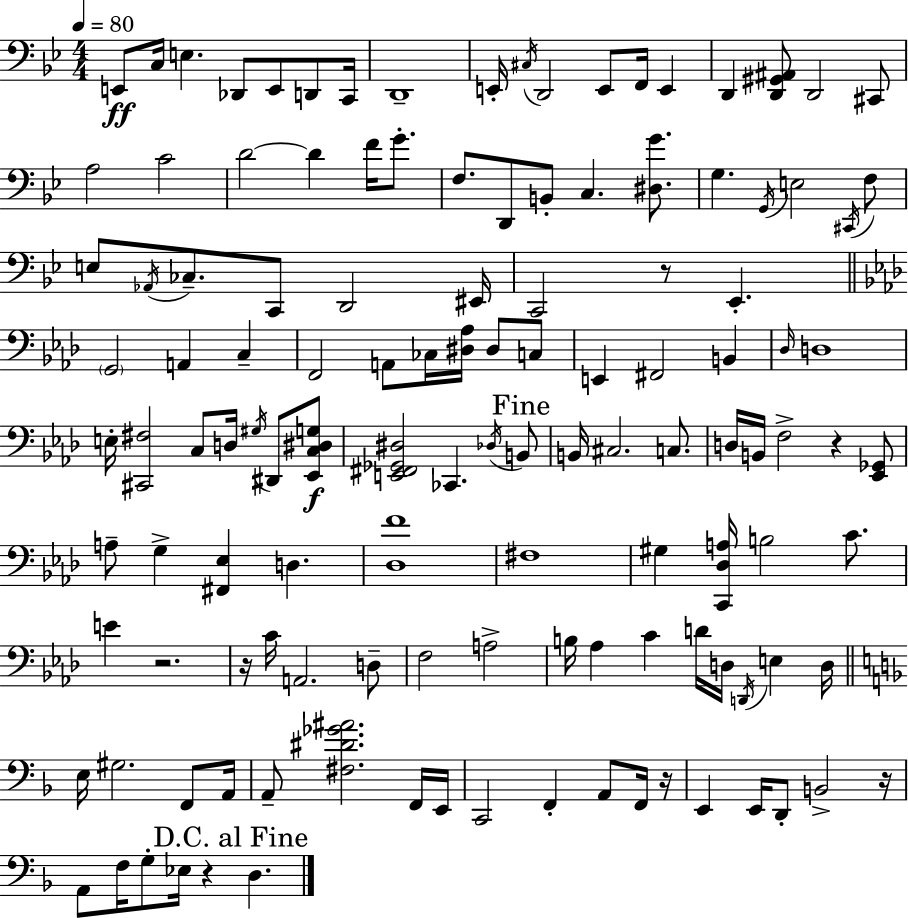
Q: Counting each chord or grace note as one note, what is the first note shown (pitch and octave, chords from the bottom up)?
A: E2